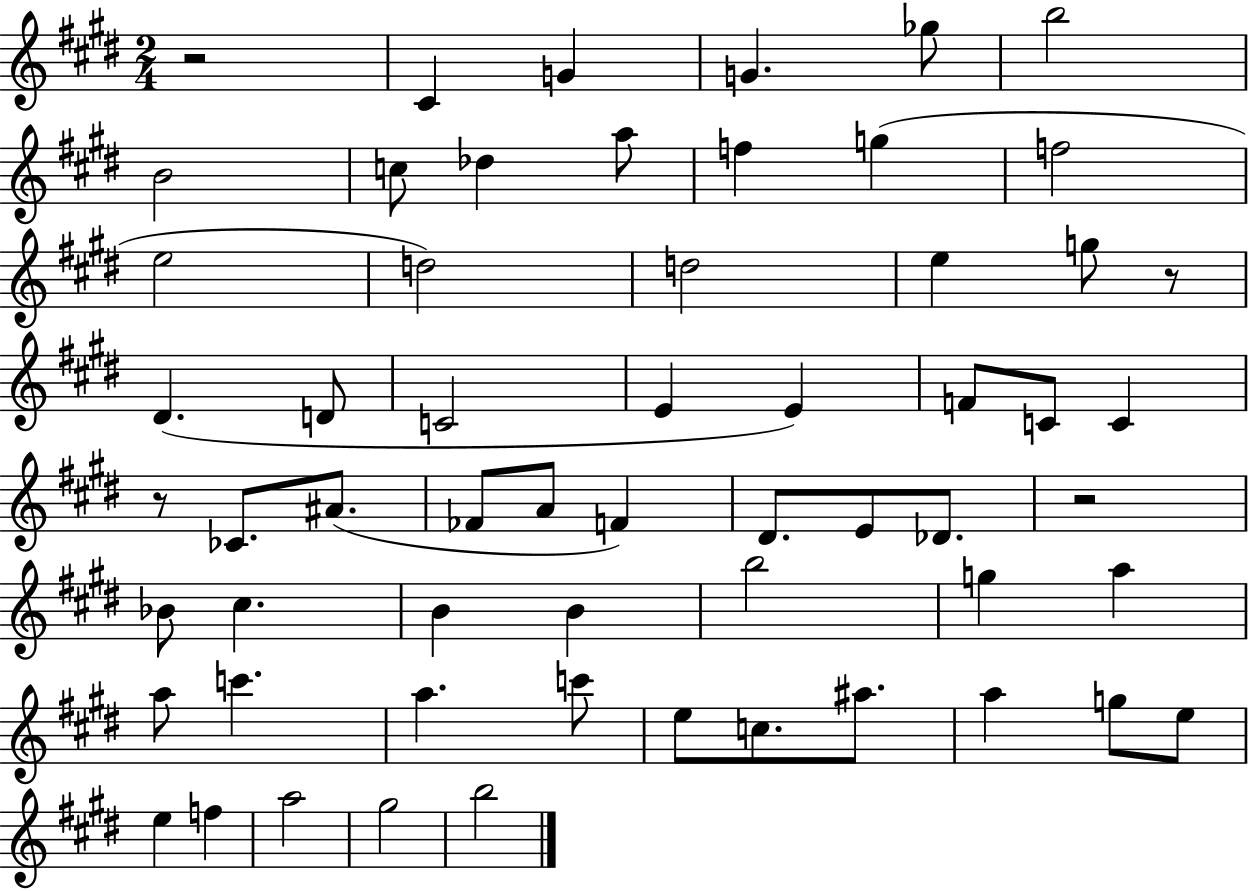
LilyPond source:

{
  \clef treble
  \numericTimeSignature
  \time 2/4
  \key e \major
  r2 | cis'4 g'4 | g'4. ges''8 | b''2 | \break b'2 | c''8 des''4 a''8 | f''4 g''4( | f''2 | \break e''2 | d''2) | d''2 | e''4 g''8 r8 | \break dis'4.( d'8 | c'2 | e'4 e'4) | f'8 c'8 c'4 | \break r8 ces'8. ais'8.( | fes'8 a'8 f'4) | dis'8. e'8 des'8. | r2 | \break bes'8 cis''4. | b'4 b'4 | b''2 | g''4 a''4 | \break a''8 c'''4. | a''4. c'''8 | e''8 c''8. ais''8. | a''4 g''8 e''8 | \break e''4 f''4 | a''2 | gis''2 | b''2 | \break \bar "|."
}